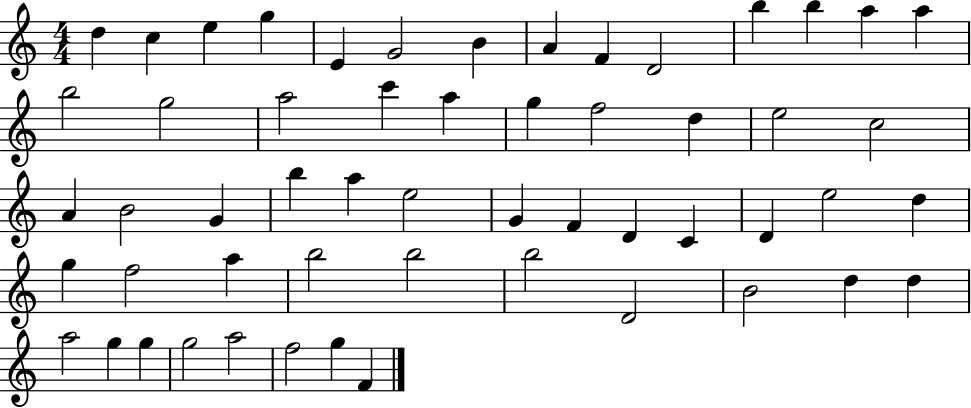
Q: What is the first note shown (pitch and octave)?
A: D5